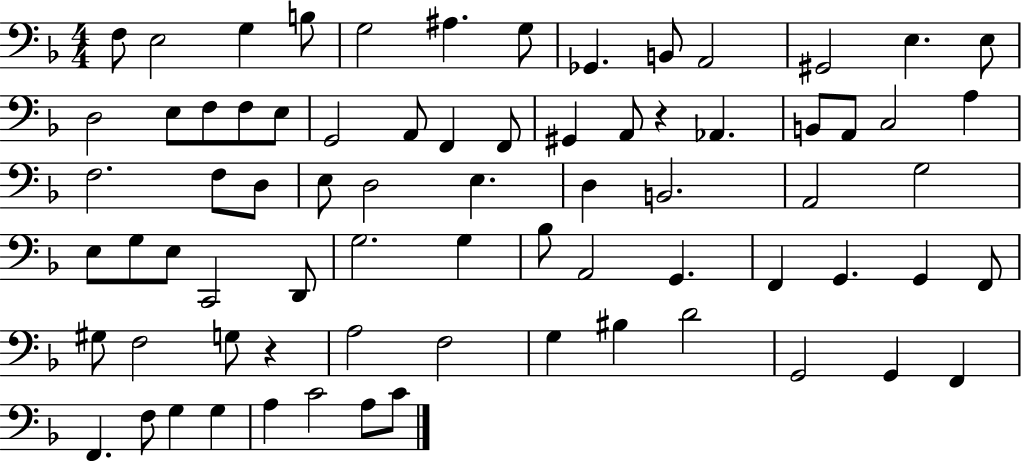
F3/e E3/h G3/q B3/e G3/h A#3/q. G3/e Gb2/q. B2/e A2/h G#2/h E3/q. E3/e D3/h E3/e F3/e F3/e E3/e G2/h A2/e F2/q F2/e G#2/q A2/e R/q Ab2/q. B2/e A2/e C3/h A3/q F3/h. F3/e D3/e E3/e D3/h E3/q. D3/q B2/h. A2/h G3/h E3/e G3/e E3/e C2/h D2/e G3/h. G3/q Bb3/e A2/h G2/q. F2/q G2/q. G2/q F2/e G#3/e F3/h G3/e R/q A3/h F3/h G3/q B#3/q D4/h G2/h G2/q F2/q F2/q. F3/e G3/q G3/q A3/q C4/h A3/e C4/e